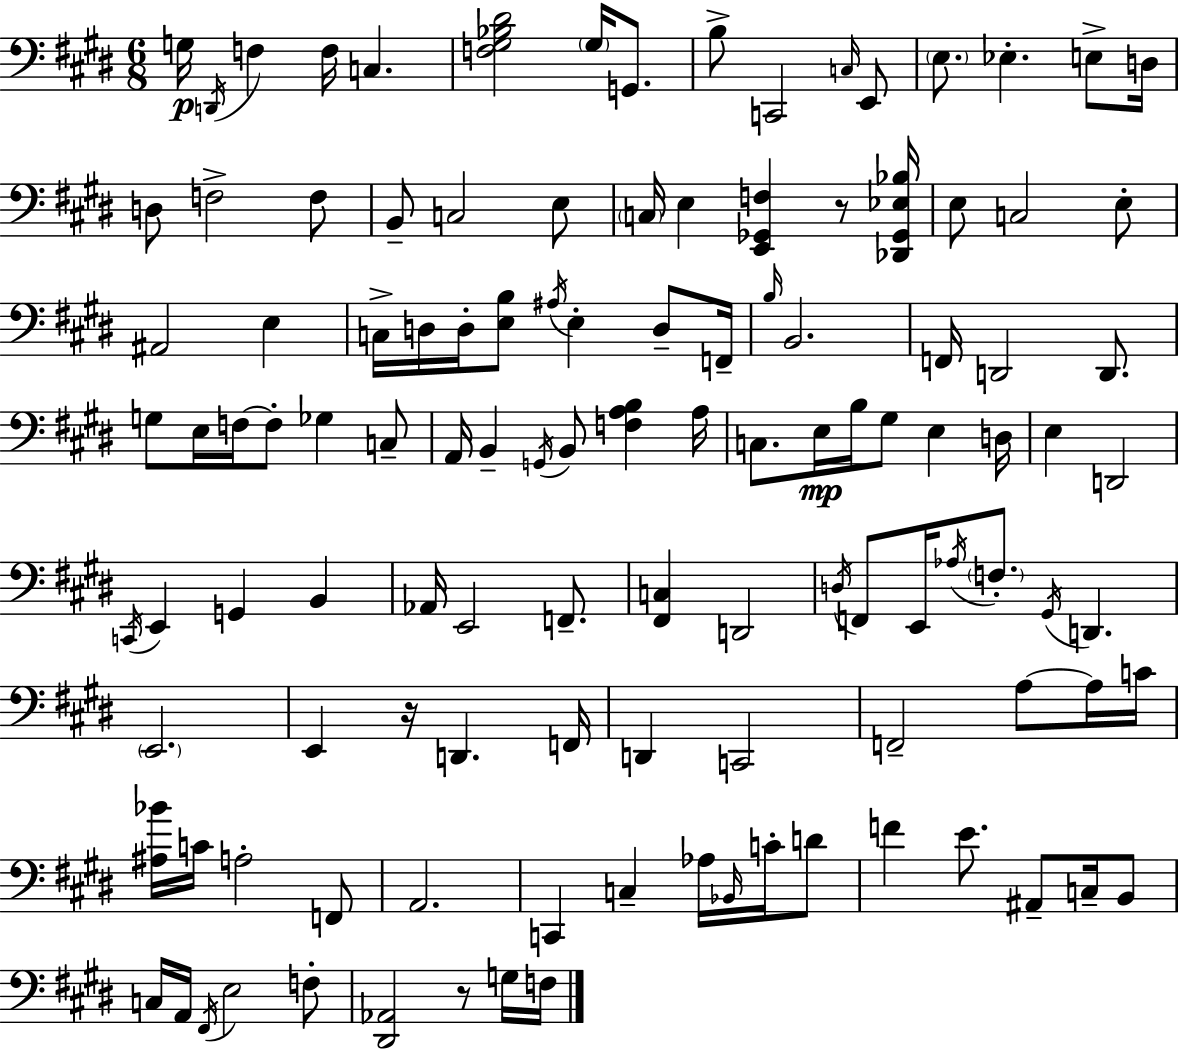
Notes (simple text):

G3/s {D2/s} F3/q F3/s C3/q. [F3,G#3,Bb3,D#4]/h G#3/s G2/e. B3/e C2/h {C3/s} E2/e E3/e. Eb3/q. E3/e D3/s D3/e F3/h F3/e B2/e C3/h E3/e C3/s E3/q [E2,Gb2,F3]/q R/e [Db2,Gb2,Eb3,Bb3]/s E3/e C3/h E3/e A#2/h E3/q C3/s D3/s D3/s [E3,B3]/e {A#3/s} E3/q D3/e F2/s {B3/s} B2/h. F2/s D2/h D2/e. G3/e E3/s F3/s F3/e Gb3/q C3/e A2/s B2/q {G2/s} B2/e [F3,A3,B3]/q A3/s C3/e. E3/s B3/s G#3/e E3/q D3/s E3/q D2/h {C2/s} E2/q G2/q B2/q Ab2/s E2/h F2/e. [F#2,C3]/q D2/h {D3/s} F2/e E2/s {Ab3/s} F3/e. {G#2/s} D2/q. E2/h. E2/q R/s D2/q. F2/s D2/q C2/h F2/h A3/e A3/s C4/s [A#3,Bb4]/s C4/s A3/h F2/e A2/h. C2/q C3/q Ab3/s {Bb2/s} C4/s D4/e F4/q E4/e. A#2/e C3/s B2/e C3/s A2/s {F#2/s} E3/h F3/e [D#2,Ab2]/h R/e G3/s F3/s